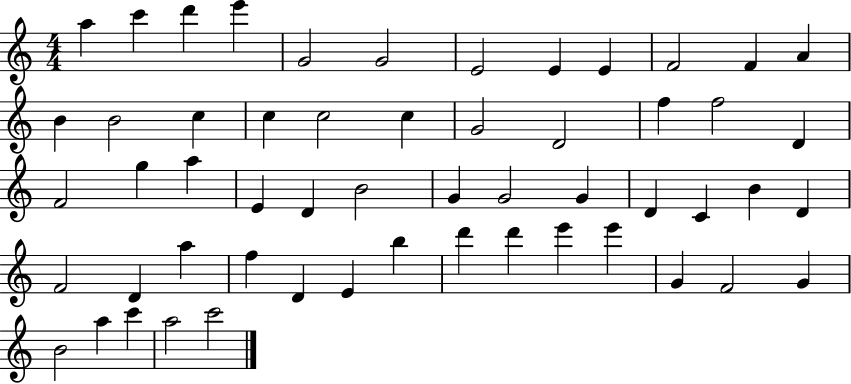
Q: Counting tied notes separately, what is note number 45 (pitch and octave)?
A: D6